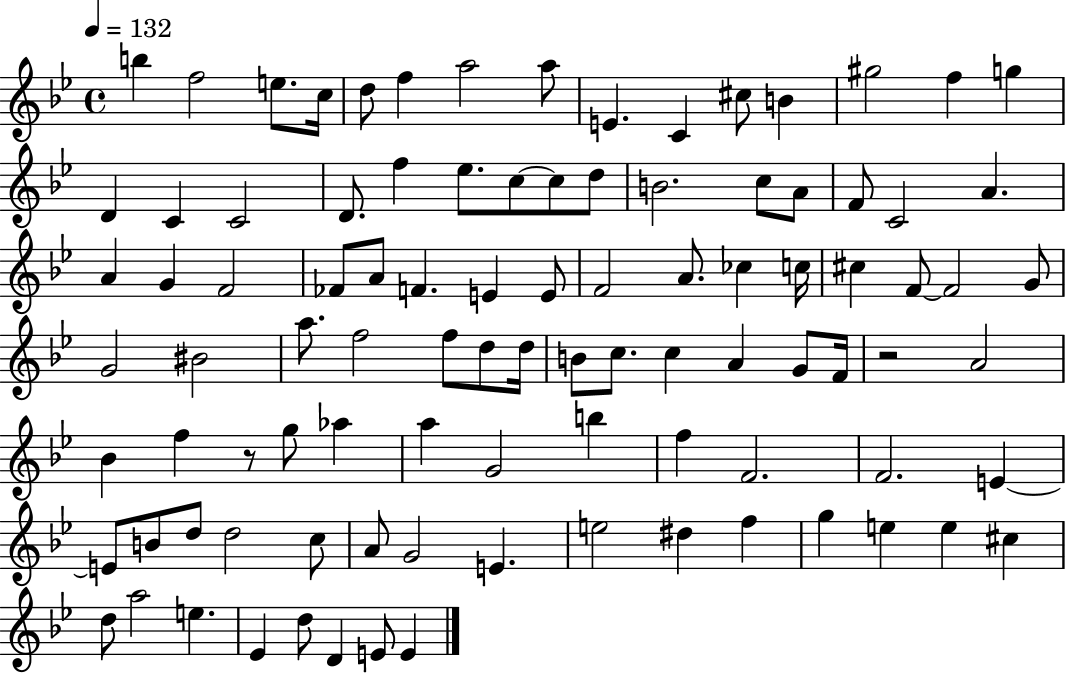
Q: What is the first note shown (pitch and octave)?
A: B5